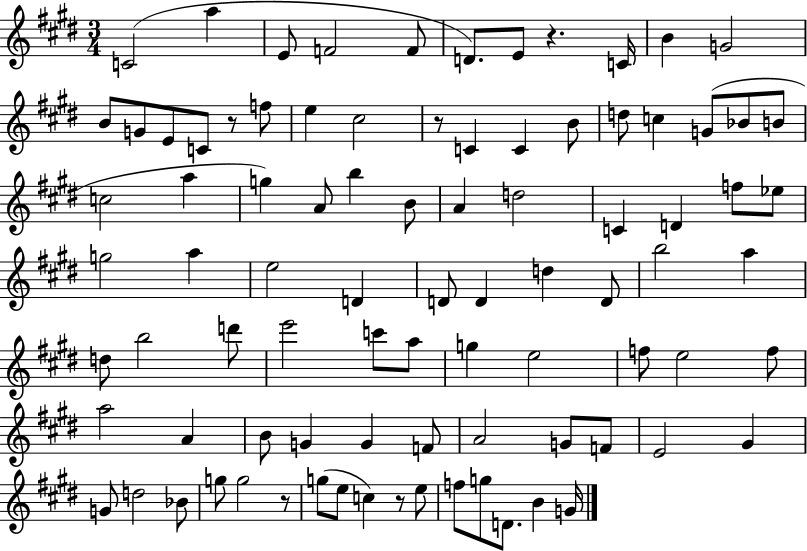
{
  \clef treble
  \numericTimeSignature
  \time 3/4
  \key e \major
  c'2( a''4 | e'8 f'2 f'8 | d'8.) e'8 r4. c'16 | b'4 g'2 | \break b'8 g'8 e'8 c'8 r8 f''8 | e''4 cis''2 | r8 c'4 c'4 b'8 | d''8 c''4 g'8( bes'8 b'8 | \break c''2 a''4 | g''4) a'8 b''4 b'8 | a'4 d''2 | c'4 d'4 f''8 ees''8 | \break g''2 a''4 | e''2 d'4 | d'8 d'4 d''4 d'8 | b''2 a''4 | \break d''8 b''2 d'''8 | e'''2 c'''8 a''8 | g''4 e''2 | f''8 e''2 f''8 | \break a''2 a'4 | b'8 g'4 g'4 f'8 | a'2 g'8 f'8 | e'2 gis'4 | \break g'8 d''2 bes'8 | g''8 g''2 r8 | g''8( e''8 c''4) r8 e''8 | f''8 g''8 d'8. b'4 g'16 | \break \bar "|."
}